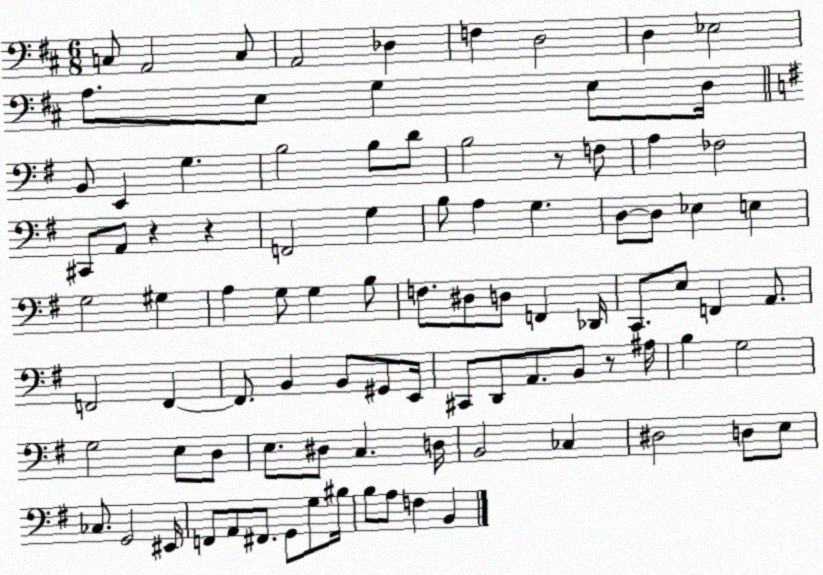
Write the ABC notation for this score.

X:1
T:
M:6/8
L:1/8
K:D clef=bass
=C, A,,4 =C, | A,,4 _D,2 | =F,2 D,4 | D,2 _E,4 |
A,3/2 E, G,2 E, D,/2 ||
K:G clef=bass
B,, E,,2 G,3 | B,4 B, D | B,4 z =F, | A,2 _F,4 |
^C,, A,, z2 z2 | =F,,4 G,2 | B, A,2 G,3 | D,- D, _E,2 =E,2 |
G,4 ^G,2 | A,2 G, G,2 B, | =F,3/2 ^D, =D, =F,,2 _D,,/2 | C,,3/2 E, =F,,2 A,,3/2 |
=F,,4 =F,,2- | =F,,3/2 B,,2 B,, ^G,, E,,/2 | ^C,, D,, A,,3/2 B,, z ^A,/2 | B,2 G,4 |
G,4 E, D, | E,3/2 ^D, C,3 =D,/2 | B,,4 _C,2 | ^D,4 =D, E, |
_C,3/2 G,,4 ^E,,/2 | =F,, A,, ^F,,3/2 G,, G, ^B,/2 | B, A, =F,2 B,,2 |]